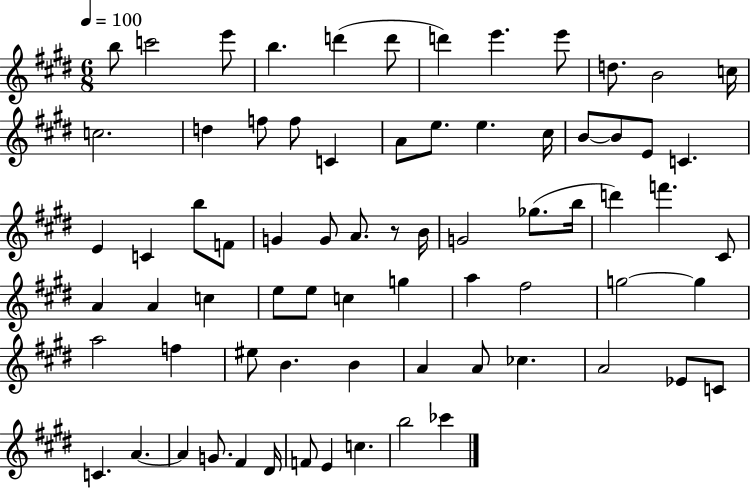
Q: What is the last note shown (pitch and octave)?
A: Cb6